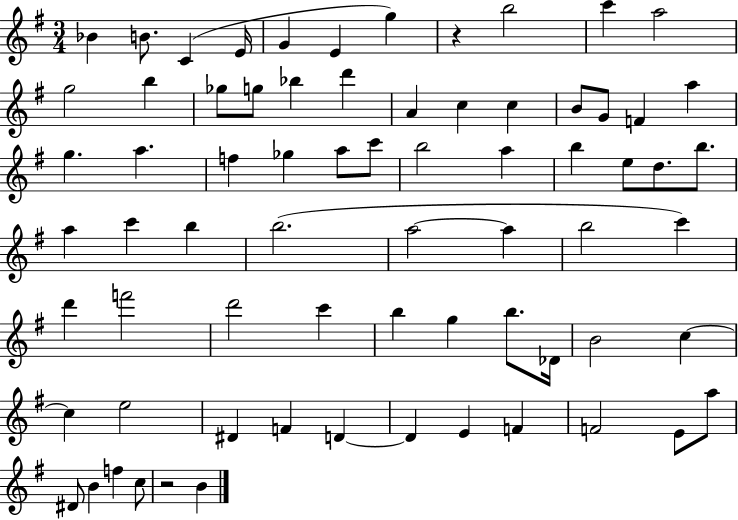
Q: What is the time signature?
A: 3/4